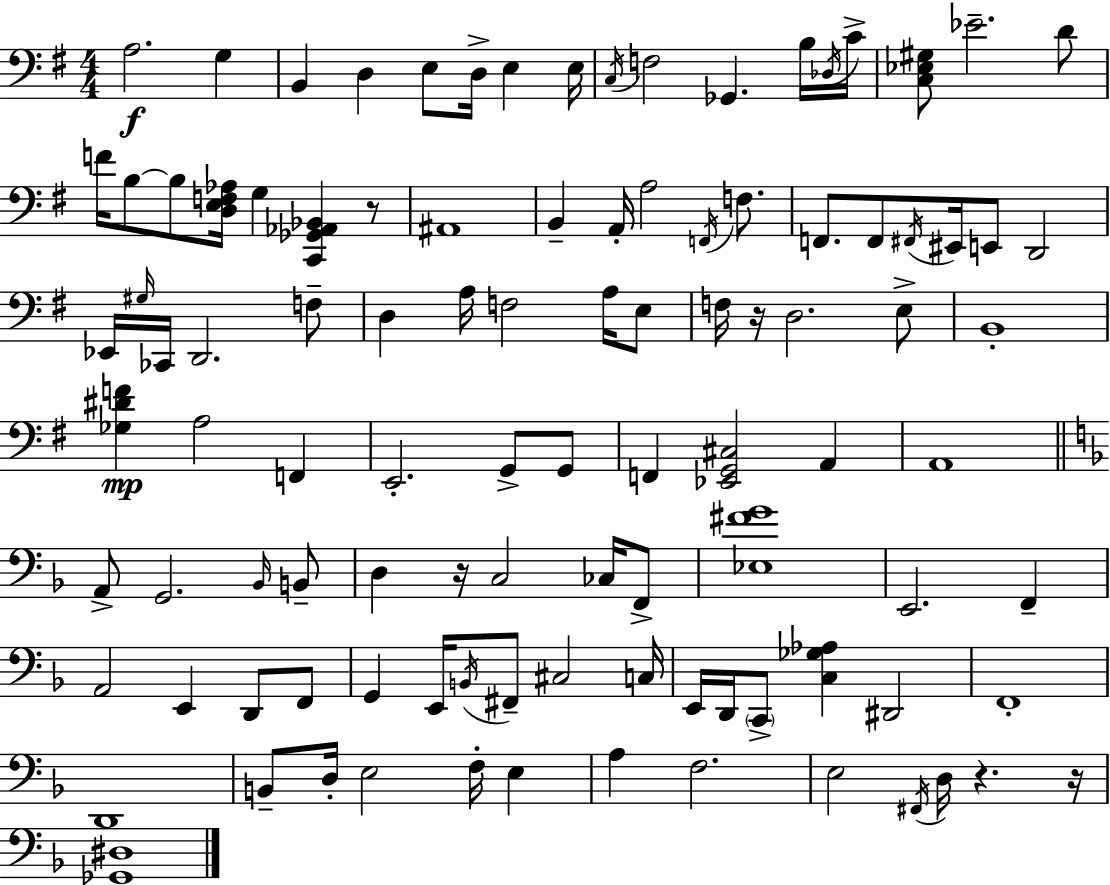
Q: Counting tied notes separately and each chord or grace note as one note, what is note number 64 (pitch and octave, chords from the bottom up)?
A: D3